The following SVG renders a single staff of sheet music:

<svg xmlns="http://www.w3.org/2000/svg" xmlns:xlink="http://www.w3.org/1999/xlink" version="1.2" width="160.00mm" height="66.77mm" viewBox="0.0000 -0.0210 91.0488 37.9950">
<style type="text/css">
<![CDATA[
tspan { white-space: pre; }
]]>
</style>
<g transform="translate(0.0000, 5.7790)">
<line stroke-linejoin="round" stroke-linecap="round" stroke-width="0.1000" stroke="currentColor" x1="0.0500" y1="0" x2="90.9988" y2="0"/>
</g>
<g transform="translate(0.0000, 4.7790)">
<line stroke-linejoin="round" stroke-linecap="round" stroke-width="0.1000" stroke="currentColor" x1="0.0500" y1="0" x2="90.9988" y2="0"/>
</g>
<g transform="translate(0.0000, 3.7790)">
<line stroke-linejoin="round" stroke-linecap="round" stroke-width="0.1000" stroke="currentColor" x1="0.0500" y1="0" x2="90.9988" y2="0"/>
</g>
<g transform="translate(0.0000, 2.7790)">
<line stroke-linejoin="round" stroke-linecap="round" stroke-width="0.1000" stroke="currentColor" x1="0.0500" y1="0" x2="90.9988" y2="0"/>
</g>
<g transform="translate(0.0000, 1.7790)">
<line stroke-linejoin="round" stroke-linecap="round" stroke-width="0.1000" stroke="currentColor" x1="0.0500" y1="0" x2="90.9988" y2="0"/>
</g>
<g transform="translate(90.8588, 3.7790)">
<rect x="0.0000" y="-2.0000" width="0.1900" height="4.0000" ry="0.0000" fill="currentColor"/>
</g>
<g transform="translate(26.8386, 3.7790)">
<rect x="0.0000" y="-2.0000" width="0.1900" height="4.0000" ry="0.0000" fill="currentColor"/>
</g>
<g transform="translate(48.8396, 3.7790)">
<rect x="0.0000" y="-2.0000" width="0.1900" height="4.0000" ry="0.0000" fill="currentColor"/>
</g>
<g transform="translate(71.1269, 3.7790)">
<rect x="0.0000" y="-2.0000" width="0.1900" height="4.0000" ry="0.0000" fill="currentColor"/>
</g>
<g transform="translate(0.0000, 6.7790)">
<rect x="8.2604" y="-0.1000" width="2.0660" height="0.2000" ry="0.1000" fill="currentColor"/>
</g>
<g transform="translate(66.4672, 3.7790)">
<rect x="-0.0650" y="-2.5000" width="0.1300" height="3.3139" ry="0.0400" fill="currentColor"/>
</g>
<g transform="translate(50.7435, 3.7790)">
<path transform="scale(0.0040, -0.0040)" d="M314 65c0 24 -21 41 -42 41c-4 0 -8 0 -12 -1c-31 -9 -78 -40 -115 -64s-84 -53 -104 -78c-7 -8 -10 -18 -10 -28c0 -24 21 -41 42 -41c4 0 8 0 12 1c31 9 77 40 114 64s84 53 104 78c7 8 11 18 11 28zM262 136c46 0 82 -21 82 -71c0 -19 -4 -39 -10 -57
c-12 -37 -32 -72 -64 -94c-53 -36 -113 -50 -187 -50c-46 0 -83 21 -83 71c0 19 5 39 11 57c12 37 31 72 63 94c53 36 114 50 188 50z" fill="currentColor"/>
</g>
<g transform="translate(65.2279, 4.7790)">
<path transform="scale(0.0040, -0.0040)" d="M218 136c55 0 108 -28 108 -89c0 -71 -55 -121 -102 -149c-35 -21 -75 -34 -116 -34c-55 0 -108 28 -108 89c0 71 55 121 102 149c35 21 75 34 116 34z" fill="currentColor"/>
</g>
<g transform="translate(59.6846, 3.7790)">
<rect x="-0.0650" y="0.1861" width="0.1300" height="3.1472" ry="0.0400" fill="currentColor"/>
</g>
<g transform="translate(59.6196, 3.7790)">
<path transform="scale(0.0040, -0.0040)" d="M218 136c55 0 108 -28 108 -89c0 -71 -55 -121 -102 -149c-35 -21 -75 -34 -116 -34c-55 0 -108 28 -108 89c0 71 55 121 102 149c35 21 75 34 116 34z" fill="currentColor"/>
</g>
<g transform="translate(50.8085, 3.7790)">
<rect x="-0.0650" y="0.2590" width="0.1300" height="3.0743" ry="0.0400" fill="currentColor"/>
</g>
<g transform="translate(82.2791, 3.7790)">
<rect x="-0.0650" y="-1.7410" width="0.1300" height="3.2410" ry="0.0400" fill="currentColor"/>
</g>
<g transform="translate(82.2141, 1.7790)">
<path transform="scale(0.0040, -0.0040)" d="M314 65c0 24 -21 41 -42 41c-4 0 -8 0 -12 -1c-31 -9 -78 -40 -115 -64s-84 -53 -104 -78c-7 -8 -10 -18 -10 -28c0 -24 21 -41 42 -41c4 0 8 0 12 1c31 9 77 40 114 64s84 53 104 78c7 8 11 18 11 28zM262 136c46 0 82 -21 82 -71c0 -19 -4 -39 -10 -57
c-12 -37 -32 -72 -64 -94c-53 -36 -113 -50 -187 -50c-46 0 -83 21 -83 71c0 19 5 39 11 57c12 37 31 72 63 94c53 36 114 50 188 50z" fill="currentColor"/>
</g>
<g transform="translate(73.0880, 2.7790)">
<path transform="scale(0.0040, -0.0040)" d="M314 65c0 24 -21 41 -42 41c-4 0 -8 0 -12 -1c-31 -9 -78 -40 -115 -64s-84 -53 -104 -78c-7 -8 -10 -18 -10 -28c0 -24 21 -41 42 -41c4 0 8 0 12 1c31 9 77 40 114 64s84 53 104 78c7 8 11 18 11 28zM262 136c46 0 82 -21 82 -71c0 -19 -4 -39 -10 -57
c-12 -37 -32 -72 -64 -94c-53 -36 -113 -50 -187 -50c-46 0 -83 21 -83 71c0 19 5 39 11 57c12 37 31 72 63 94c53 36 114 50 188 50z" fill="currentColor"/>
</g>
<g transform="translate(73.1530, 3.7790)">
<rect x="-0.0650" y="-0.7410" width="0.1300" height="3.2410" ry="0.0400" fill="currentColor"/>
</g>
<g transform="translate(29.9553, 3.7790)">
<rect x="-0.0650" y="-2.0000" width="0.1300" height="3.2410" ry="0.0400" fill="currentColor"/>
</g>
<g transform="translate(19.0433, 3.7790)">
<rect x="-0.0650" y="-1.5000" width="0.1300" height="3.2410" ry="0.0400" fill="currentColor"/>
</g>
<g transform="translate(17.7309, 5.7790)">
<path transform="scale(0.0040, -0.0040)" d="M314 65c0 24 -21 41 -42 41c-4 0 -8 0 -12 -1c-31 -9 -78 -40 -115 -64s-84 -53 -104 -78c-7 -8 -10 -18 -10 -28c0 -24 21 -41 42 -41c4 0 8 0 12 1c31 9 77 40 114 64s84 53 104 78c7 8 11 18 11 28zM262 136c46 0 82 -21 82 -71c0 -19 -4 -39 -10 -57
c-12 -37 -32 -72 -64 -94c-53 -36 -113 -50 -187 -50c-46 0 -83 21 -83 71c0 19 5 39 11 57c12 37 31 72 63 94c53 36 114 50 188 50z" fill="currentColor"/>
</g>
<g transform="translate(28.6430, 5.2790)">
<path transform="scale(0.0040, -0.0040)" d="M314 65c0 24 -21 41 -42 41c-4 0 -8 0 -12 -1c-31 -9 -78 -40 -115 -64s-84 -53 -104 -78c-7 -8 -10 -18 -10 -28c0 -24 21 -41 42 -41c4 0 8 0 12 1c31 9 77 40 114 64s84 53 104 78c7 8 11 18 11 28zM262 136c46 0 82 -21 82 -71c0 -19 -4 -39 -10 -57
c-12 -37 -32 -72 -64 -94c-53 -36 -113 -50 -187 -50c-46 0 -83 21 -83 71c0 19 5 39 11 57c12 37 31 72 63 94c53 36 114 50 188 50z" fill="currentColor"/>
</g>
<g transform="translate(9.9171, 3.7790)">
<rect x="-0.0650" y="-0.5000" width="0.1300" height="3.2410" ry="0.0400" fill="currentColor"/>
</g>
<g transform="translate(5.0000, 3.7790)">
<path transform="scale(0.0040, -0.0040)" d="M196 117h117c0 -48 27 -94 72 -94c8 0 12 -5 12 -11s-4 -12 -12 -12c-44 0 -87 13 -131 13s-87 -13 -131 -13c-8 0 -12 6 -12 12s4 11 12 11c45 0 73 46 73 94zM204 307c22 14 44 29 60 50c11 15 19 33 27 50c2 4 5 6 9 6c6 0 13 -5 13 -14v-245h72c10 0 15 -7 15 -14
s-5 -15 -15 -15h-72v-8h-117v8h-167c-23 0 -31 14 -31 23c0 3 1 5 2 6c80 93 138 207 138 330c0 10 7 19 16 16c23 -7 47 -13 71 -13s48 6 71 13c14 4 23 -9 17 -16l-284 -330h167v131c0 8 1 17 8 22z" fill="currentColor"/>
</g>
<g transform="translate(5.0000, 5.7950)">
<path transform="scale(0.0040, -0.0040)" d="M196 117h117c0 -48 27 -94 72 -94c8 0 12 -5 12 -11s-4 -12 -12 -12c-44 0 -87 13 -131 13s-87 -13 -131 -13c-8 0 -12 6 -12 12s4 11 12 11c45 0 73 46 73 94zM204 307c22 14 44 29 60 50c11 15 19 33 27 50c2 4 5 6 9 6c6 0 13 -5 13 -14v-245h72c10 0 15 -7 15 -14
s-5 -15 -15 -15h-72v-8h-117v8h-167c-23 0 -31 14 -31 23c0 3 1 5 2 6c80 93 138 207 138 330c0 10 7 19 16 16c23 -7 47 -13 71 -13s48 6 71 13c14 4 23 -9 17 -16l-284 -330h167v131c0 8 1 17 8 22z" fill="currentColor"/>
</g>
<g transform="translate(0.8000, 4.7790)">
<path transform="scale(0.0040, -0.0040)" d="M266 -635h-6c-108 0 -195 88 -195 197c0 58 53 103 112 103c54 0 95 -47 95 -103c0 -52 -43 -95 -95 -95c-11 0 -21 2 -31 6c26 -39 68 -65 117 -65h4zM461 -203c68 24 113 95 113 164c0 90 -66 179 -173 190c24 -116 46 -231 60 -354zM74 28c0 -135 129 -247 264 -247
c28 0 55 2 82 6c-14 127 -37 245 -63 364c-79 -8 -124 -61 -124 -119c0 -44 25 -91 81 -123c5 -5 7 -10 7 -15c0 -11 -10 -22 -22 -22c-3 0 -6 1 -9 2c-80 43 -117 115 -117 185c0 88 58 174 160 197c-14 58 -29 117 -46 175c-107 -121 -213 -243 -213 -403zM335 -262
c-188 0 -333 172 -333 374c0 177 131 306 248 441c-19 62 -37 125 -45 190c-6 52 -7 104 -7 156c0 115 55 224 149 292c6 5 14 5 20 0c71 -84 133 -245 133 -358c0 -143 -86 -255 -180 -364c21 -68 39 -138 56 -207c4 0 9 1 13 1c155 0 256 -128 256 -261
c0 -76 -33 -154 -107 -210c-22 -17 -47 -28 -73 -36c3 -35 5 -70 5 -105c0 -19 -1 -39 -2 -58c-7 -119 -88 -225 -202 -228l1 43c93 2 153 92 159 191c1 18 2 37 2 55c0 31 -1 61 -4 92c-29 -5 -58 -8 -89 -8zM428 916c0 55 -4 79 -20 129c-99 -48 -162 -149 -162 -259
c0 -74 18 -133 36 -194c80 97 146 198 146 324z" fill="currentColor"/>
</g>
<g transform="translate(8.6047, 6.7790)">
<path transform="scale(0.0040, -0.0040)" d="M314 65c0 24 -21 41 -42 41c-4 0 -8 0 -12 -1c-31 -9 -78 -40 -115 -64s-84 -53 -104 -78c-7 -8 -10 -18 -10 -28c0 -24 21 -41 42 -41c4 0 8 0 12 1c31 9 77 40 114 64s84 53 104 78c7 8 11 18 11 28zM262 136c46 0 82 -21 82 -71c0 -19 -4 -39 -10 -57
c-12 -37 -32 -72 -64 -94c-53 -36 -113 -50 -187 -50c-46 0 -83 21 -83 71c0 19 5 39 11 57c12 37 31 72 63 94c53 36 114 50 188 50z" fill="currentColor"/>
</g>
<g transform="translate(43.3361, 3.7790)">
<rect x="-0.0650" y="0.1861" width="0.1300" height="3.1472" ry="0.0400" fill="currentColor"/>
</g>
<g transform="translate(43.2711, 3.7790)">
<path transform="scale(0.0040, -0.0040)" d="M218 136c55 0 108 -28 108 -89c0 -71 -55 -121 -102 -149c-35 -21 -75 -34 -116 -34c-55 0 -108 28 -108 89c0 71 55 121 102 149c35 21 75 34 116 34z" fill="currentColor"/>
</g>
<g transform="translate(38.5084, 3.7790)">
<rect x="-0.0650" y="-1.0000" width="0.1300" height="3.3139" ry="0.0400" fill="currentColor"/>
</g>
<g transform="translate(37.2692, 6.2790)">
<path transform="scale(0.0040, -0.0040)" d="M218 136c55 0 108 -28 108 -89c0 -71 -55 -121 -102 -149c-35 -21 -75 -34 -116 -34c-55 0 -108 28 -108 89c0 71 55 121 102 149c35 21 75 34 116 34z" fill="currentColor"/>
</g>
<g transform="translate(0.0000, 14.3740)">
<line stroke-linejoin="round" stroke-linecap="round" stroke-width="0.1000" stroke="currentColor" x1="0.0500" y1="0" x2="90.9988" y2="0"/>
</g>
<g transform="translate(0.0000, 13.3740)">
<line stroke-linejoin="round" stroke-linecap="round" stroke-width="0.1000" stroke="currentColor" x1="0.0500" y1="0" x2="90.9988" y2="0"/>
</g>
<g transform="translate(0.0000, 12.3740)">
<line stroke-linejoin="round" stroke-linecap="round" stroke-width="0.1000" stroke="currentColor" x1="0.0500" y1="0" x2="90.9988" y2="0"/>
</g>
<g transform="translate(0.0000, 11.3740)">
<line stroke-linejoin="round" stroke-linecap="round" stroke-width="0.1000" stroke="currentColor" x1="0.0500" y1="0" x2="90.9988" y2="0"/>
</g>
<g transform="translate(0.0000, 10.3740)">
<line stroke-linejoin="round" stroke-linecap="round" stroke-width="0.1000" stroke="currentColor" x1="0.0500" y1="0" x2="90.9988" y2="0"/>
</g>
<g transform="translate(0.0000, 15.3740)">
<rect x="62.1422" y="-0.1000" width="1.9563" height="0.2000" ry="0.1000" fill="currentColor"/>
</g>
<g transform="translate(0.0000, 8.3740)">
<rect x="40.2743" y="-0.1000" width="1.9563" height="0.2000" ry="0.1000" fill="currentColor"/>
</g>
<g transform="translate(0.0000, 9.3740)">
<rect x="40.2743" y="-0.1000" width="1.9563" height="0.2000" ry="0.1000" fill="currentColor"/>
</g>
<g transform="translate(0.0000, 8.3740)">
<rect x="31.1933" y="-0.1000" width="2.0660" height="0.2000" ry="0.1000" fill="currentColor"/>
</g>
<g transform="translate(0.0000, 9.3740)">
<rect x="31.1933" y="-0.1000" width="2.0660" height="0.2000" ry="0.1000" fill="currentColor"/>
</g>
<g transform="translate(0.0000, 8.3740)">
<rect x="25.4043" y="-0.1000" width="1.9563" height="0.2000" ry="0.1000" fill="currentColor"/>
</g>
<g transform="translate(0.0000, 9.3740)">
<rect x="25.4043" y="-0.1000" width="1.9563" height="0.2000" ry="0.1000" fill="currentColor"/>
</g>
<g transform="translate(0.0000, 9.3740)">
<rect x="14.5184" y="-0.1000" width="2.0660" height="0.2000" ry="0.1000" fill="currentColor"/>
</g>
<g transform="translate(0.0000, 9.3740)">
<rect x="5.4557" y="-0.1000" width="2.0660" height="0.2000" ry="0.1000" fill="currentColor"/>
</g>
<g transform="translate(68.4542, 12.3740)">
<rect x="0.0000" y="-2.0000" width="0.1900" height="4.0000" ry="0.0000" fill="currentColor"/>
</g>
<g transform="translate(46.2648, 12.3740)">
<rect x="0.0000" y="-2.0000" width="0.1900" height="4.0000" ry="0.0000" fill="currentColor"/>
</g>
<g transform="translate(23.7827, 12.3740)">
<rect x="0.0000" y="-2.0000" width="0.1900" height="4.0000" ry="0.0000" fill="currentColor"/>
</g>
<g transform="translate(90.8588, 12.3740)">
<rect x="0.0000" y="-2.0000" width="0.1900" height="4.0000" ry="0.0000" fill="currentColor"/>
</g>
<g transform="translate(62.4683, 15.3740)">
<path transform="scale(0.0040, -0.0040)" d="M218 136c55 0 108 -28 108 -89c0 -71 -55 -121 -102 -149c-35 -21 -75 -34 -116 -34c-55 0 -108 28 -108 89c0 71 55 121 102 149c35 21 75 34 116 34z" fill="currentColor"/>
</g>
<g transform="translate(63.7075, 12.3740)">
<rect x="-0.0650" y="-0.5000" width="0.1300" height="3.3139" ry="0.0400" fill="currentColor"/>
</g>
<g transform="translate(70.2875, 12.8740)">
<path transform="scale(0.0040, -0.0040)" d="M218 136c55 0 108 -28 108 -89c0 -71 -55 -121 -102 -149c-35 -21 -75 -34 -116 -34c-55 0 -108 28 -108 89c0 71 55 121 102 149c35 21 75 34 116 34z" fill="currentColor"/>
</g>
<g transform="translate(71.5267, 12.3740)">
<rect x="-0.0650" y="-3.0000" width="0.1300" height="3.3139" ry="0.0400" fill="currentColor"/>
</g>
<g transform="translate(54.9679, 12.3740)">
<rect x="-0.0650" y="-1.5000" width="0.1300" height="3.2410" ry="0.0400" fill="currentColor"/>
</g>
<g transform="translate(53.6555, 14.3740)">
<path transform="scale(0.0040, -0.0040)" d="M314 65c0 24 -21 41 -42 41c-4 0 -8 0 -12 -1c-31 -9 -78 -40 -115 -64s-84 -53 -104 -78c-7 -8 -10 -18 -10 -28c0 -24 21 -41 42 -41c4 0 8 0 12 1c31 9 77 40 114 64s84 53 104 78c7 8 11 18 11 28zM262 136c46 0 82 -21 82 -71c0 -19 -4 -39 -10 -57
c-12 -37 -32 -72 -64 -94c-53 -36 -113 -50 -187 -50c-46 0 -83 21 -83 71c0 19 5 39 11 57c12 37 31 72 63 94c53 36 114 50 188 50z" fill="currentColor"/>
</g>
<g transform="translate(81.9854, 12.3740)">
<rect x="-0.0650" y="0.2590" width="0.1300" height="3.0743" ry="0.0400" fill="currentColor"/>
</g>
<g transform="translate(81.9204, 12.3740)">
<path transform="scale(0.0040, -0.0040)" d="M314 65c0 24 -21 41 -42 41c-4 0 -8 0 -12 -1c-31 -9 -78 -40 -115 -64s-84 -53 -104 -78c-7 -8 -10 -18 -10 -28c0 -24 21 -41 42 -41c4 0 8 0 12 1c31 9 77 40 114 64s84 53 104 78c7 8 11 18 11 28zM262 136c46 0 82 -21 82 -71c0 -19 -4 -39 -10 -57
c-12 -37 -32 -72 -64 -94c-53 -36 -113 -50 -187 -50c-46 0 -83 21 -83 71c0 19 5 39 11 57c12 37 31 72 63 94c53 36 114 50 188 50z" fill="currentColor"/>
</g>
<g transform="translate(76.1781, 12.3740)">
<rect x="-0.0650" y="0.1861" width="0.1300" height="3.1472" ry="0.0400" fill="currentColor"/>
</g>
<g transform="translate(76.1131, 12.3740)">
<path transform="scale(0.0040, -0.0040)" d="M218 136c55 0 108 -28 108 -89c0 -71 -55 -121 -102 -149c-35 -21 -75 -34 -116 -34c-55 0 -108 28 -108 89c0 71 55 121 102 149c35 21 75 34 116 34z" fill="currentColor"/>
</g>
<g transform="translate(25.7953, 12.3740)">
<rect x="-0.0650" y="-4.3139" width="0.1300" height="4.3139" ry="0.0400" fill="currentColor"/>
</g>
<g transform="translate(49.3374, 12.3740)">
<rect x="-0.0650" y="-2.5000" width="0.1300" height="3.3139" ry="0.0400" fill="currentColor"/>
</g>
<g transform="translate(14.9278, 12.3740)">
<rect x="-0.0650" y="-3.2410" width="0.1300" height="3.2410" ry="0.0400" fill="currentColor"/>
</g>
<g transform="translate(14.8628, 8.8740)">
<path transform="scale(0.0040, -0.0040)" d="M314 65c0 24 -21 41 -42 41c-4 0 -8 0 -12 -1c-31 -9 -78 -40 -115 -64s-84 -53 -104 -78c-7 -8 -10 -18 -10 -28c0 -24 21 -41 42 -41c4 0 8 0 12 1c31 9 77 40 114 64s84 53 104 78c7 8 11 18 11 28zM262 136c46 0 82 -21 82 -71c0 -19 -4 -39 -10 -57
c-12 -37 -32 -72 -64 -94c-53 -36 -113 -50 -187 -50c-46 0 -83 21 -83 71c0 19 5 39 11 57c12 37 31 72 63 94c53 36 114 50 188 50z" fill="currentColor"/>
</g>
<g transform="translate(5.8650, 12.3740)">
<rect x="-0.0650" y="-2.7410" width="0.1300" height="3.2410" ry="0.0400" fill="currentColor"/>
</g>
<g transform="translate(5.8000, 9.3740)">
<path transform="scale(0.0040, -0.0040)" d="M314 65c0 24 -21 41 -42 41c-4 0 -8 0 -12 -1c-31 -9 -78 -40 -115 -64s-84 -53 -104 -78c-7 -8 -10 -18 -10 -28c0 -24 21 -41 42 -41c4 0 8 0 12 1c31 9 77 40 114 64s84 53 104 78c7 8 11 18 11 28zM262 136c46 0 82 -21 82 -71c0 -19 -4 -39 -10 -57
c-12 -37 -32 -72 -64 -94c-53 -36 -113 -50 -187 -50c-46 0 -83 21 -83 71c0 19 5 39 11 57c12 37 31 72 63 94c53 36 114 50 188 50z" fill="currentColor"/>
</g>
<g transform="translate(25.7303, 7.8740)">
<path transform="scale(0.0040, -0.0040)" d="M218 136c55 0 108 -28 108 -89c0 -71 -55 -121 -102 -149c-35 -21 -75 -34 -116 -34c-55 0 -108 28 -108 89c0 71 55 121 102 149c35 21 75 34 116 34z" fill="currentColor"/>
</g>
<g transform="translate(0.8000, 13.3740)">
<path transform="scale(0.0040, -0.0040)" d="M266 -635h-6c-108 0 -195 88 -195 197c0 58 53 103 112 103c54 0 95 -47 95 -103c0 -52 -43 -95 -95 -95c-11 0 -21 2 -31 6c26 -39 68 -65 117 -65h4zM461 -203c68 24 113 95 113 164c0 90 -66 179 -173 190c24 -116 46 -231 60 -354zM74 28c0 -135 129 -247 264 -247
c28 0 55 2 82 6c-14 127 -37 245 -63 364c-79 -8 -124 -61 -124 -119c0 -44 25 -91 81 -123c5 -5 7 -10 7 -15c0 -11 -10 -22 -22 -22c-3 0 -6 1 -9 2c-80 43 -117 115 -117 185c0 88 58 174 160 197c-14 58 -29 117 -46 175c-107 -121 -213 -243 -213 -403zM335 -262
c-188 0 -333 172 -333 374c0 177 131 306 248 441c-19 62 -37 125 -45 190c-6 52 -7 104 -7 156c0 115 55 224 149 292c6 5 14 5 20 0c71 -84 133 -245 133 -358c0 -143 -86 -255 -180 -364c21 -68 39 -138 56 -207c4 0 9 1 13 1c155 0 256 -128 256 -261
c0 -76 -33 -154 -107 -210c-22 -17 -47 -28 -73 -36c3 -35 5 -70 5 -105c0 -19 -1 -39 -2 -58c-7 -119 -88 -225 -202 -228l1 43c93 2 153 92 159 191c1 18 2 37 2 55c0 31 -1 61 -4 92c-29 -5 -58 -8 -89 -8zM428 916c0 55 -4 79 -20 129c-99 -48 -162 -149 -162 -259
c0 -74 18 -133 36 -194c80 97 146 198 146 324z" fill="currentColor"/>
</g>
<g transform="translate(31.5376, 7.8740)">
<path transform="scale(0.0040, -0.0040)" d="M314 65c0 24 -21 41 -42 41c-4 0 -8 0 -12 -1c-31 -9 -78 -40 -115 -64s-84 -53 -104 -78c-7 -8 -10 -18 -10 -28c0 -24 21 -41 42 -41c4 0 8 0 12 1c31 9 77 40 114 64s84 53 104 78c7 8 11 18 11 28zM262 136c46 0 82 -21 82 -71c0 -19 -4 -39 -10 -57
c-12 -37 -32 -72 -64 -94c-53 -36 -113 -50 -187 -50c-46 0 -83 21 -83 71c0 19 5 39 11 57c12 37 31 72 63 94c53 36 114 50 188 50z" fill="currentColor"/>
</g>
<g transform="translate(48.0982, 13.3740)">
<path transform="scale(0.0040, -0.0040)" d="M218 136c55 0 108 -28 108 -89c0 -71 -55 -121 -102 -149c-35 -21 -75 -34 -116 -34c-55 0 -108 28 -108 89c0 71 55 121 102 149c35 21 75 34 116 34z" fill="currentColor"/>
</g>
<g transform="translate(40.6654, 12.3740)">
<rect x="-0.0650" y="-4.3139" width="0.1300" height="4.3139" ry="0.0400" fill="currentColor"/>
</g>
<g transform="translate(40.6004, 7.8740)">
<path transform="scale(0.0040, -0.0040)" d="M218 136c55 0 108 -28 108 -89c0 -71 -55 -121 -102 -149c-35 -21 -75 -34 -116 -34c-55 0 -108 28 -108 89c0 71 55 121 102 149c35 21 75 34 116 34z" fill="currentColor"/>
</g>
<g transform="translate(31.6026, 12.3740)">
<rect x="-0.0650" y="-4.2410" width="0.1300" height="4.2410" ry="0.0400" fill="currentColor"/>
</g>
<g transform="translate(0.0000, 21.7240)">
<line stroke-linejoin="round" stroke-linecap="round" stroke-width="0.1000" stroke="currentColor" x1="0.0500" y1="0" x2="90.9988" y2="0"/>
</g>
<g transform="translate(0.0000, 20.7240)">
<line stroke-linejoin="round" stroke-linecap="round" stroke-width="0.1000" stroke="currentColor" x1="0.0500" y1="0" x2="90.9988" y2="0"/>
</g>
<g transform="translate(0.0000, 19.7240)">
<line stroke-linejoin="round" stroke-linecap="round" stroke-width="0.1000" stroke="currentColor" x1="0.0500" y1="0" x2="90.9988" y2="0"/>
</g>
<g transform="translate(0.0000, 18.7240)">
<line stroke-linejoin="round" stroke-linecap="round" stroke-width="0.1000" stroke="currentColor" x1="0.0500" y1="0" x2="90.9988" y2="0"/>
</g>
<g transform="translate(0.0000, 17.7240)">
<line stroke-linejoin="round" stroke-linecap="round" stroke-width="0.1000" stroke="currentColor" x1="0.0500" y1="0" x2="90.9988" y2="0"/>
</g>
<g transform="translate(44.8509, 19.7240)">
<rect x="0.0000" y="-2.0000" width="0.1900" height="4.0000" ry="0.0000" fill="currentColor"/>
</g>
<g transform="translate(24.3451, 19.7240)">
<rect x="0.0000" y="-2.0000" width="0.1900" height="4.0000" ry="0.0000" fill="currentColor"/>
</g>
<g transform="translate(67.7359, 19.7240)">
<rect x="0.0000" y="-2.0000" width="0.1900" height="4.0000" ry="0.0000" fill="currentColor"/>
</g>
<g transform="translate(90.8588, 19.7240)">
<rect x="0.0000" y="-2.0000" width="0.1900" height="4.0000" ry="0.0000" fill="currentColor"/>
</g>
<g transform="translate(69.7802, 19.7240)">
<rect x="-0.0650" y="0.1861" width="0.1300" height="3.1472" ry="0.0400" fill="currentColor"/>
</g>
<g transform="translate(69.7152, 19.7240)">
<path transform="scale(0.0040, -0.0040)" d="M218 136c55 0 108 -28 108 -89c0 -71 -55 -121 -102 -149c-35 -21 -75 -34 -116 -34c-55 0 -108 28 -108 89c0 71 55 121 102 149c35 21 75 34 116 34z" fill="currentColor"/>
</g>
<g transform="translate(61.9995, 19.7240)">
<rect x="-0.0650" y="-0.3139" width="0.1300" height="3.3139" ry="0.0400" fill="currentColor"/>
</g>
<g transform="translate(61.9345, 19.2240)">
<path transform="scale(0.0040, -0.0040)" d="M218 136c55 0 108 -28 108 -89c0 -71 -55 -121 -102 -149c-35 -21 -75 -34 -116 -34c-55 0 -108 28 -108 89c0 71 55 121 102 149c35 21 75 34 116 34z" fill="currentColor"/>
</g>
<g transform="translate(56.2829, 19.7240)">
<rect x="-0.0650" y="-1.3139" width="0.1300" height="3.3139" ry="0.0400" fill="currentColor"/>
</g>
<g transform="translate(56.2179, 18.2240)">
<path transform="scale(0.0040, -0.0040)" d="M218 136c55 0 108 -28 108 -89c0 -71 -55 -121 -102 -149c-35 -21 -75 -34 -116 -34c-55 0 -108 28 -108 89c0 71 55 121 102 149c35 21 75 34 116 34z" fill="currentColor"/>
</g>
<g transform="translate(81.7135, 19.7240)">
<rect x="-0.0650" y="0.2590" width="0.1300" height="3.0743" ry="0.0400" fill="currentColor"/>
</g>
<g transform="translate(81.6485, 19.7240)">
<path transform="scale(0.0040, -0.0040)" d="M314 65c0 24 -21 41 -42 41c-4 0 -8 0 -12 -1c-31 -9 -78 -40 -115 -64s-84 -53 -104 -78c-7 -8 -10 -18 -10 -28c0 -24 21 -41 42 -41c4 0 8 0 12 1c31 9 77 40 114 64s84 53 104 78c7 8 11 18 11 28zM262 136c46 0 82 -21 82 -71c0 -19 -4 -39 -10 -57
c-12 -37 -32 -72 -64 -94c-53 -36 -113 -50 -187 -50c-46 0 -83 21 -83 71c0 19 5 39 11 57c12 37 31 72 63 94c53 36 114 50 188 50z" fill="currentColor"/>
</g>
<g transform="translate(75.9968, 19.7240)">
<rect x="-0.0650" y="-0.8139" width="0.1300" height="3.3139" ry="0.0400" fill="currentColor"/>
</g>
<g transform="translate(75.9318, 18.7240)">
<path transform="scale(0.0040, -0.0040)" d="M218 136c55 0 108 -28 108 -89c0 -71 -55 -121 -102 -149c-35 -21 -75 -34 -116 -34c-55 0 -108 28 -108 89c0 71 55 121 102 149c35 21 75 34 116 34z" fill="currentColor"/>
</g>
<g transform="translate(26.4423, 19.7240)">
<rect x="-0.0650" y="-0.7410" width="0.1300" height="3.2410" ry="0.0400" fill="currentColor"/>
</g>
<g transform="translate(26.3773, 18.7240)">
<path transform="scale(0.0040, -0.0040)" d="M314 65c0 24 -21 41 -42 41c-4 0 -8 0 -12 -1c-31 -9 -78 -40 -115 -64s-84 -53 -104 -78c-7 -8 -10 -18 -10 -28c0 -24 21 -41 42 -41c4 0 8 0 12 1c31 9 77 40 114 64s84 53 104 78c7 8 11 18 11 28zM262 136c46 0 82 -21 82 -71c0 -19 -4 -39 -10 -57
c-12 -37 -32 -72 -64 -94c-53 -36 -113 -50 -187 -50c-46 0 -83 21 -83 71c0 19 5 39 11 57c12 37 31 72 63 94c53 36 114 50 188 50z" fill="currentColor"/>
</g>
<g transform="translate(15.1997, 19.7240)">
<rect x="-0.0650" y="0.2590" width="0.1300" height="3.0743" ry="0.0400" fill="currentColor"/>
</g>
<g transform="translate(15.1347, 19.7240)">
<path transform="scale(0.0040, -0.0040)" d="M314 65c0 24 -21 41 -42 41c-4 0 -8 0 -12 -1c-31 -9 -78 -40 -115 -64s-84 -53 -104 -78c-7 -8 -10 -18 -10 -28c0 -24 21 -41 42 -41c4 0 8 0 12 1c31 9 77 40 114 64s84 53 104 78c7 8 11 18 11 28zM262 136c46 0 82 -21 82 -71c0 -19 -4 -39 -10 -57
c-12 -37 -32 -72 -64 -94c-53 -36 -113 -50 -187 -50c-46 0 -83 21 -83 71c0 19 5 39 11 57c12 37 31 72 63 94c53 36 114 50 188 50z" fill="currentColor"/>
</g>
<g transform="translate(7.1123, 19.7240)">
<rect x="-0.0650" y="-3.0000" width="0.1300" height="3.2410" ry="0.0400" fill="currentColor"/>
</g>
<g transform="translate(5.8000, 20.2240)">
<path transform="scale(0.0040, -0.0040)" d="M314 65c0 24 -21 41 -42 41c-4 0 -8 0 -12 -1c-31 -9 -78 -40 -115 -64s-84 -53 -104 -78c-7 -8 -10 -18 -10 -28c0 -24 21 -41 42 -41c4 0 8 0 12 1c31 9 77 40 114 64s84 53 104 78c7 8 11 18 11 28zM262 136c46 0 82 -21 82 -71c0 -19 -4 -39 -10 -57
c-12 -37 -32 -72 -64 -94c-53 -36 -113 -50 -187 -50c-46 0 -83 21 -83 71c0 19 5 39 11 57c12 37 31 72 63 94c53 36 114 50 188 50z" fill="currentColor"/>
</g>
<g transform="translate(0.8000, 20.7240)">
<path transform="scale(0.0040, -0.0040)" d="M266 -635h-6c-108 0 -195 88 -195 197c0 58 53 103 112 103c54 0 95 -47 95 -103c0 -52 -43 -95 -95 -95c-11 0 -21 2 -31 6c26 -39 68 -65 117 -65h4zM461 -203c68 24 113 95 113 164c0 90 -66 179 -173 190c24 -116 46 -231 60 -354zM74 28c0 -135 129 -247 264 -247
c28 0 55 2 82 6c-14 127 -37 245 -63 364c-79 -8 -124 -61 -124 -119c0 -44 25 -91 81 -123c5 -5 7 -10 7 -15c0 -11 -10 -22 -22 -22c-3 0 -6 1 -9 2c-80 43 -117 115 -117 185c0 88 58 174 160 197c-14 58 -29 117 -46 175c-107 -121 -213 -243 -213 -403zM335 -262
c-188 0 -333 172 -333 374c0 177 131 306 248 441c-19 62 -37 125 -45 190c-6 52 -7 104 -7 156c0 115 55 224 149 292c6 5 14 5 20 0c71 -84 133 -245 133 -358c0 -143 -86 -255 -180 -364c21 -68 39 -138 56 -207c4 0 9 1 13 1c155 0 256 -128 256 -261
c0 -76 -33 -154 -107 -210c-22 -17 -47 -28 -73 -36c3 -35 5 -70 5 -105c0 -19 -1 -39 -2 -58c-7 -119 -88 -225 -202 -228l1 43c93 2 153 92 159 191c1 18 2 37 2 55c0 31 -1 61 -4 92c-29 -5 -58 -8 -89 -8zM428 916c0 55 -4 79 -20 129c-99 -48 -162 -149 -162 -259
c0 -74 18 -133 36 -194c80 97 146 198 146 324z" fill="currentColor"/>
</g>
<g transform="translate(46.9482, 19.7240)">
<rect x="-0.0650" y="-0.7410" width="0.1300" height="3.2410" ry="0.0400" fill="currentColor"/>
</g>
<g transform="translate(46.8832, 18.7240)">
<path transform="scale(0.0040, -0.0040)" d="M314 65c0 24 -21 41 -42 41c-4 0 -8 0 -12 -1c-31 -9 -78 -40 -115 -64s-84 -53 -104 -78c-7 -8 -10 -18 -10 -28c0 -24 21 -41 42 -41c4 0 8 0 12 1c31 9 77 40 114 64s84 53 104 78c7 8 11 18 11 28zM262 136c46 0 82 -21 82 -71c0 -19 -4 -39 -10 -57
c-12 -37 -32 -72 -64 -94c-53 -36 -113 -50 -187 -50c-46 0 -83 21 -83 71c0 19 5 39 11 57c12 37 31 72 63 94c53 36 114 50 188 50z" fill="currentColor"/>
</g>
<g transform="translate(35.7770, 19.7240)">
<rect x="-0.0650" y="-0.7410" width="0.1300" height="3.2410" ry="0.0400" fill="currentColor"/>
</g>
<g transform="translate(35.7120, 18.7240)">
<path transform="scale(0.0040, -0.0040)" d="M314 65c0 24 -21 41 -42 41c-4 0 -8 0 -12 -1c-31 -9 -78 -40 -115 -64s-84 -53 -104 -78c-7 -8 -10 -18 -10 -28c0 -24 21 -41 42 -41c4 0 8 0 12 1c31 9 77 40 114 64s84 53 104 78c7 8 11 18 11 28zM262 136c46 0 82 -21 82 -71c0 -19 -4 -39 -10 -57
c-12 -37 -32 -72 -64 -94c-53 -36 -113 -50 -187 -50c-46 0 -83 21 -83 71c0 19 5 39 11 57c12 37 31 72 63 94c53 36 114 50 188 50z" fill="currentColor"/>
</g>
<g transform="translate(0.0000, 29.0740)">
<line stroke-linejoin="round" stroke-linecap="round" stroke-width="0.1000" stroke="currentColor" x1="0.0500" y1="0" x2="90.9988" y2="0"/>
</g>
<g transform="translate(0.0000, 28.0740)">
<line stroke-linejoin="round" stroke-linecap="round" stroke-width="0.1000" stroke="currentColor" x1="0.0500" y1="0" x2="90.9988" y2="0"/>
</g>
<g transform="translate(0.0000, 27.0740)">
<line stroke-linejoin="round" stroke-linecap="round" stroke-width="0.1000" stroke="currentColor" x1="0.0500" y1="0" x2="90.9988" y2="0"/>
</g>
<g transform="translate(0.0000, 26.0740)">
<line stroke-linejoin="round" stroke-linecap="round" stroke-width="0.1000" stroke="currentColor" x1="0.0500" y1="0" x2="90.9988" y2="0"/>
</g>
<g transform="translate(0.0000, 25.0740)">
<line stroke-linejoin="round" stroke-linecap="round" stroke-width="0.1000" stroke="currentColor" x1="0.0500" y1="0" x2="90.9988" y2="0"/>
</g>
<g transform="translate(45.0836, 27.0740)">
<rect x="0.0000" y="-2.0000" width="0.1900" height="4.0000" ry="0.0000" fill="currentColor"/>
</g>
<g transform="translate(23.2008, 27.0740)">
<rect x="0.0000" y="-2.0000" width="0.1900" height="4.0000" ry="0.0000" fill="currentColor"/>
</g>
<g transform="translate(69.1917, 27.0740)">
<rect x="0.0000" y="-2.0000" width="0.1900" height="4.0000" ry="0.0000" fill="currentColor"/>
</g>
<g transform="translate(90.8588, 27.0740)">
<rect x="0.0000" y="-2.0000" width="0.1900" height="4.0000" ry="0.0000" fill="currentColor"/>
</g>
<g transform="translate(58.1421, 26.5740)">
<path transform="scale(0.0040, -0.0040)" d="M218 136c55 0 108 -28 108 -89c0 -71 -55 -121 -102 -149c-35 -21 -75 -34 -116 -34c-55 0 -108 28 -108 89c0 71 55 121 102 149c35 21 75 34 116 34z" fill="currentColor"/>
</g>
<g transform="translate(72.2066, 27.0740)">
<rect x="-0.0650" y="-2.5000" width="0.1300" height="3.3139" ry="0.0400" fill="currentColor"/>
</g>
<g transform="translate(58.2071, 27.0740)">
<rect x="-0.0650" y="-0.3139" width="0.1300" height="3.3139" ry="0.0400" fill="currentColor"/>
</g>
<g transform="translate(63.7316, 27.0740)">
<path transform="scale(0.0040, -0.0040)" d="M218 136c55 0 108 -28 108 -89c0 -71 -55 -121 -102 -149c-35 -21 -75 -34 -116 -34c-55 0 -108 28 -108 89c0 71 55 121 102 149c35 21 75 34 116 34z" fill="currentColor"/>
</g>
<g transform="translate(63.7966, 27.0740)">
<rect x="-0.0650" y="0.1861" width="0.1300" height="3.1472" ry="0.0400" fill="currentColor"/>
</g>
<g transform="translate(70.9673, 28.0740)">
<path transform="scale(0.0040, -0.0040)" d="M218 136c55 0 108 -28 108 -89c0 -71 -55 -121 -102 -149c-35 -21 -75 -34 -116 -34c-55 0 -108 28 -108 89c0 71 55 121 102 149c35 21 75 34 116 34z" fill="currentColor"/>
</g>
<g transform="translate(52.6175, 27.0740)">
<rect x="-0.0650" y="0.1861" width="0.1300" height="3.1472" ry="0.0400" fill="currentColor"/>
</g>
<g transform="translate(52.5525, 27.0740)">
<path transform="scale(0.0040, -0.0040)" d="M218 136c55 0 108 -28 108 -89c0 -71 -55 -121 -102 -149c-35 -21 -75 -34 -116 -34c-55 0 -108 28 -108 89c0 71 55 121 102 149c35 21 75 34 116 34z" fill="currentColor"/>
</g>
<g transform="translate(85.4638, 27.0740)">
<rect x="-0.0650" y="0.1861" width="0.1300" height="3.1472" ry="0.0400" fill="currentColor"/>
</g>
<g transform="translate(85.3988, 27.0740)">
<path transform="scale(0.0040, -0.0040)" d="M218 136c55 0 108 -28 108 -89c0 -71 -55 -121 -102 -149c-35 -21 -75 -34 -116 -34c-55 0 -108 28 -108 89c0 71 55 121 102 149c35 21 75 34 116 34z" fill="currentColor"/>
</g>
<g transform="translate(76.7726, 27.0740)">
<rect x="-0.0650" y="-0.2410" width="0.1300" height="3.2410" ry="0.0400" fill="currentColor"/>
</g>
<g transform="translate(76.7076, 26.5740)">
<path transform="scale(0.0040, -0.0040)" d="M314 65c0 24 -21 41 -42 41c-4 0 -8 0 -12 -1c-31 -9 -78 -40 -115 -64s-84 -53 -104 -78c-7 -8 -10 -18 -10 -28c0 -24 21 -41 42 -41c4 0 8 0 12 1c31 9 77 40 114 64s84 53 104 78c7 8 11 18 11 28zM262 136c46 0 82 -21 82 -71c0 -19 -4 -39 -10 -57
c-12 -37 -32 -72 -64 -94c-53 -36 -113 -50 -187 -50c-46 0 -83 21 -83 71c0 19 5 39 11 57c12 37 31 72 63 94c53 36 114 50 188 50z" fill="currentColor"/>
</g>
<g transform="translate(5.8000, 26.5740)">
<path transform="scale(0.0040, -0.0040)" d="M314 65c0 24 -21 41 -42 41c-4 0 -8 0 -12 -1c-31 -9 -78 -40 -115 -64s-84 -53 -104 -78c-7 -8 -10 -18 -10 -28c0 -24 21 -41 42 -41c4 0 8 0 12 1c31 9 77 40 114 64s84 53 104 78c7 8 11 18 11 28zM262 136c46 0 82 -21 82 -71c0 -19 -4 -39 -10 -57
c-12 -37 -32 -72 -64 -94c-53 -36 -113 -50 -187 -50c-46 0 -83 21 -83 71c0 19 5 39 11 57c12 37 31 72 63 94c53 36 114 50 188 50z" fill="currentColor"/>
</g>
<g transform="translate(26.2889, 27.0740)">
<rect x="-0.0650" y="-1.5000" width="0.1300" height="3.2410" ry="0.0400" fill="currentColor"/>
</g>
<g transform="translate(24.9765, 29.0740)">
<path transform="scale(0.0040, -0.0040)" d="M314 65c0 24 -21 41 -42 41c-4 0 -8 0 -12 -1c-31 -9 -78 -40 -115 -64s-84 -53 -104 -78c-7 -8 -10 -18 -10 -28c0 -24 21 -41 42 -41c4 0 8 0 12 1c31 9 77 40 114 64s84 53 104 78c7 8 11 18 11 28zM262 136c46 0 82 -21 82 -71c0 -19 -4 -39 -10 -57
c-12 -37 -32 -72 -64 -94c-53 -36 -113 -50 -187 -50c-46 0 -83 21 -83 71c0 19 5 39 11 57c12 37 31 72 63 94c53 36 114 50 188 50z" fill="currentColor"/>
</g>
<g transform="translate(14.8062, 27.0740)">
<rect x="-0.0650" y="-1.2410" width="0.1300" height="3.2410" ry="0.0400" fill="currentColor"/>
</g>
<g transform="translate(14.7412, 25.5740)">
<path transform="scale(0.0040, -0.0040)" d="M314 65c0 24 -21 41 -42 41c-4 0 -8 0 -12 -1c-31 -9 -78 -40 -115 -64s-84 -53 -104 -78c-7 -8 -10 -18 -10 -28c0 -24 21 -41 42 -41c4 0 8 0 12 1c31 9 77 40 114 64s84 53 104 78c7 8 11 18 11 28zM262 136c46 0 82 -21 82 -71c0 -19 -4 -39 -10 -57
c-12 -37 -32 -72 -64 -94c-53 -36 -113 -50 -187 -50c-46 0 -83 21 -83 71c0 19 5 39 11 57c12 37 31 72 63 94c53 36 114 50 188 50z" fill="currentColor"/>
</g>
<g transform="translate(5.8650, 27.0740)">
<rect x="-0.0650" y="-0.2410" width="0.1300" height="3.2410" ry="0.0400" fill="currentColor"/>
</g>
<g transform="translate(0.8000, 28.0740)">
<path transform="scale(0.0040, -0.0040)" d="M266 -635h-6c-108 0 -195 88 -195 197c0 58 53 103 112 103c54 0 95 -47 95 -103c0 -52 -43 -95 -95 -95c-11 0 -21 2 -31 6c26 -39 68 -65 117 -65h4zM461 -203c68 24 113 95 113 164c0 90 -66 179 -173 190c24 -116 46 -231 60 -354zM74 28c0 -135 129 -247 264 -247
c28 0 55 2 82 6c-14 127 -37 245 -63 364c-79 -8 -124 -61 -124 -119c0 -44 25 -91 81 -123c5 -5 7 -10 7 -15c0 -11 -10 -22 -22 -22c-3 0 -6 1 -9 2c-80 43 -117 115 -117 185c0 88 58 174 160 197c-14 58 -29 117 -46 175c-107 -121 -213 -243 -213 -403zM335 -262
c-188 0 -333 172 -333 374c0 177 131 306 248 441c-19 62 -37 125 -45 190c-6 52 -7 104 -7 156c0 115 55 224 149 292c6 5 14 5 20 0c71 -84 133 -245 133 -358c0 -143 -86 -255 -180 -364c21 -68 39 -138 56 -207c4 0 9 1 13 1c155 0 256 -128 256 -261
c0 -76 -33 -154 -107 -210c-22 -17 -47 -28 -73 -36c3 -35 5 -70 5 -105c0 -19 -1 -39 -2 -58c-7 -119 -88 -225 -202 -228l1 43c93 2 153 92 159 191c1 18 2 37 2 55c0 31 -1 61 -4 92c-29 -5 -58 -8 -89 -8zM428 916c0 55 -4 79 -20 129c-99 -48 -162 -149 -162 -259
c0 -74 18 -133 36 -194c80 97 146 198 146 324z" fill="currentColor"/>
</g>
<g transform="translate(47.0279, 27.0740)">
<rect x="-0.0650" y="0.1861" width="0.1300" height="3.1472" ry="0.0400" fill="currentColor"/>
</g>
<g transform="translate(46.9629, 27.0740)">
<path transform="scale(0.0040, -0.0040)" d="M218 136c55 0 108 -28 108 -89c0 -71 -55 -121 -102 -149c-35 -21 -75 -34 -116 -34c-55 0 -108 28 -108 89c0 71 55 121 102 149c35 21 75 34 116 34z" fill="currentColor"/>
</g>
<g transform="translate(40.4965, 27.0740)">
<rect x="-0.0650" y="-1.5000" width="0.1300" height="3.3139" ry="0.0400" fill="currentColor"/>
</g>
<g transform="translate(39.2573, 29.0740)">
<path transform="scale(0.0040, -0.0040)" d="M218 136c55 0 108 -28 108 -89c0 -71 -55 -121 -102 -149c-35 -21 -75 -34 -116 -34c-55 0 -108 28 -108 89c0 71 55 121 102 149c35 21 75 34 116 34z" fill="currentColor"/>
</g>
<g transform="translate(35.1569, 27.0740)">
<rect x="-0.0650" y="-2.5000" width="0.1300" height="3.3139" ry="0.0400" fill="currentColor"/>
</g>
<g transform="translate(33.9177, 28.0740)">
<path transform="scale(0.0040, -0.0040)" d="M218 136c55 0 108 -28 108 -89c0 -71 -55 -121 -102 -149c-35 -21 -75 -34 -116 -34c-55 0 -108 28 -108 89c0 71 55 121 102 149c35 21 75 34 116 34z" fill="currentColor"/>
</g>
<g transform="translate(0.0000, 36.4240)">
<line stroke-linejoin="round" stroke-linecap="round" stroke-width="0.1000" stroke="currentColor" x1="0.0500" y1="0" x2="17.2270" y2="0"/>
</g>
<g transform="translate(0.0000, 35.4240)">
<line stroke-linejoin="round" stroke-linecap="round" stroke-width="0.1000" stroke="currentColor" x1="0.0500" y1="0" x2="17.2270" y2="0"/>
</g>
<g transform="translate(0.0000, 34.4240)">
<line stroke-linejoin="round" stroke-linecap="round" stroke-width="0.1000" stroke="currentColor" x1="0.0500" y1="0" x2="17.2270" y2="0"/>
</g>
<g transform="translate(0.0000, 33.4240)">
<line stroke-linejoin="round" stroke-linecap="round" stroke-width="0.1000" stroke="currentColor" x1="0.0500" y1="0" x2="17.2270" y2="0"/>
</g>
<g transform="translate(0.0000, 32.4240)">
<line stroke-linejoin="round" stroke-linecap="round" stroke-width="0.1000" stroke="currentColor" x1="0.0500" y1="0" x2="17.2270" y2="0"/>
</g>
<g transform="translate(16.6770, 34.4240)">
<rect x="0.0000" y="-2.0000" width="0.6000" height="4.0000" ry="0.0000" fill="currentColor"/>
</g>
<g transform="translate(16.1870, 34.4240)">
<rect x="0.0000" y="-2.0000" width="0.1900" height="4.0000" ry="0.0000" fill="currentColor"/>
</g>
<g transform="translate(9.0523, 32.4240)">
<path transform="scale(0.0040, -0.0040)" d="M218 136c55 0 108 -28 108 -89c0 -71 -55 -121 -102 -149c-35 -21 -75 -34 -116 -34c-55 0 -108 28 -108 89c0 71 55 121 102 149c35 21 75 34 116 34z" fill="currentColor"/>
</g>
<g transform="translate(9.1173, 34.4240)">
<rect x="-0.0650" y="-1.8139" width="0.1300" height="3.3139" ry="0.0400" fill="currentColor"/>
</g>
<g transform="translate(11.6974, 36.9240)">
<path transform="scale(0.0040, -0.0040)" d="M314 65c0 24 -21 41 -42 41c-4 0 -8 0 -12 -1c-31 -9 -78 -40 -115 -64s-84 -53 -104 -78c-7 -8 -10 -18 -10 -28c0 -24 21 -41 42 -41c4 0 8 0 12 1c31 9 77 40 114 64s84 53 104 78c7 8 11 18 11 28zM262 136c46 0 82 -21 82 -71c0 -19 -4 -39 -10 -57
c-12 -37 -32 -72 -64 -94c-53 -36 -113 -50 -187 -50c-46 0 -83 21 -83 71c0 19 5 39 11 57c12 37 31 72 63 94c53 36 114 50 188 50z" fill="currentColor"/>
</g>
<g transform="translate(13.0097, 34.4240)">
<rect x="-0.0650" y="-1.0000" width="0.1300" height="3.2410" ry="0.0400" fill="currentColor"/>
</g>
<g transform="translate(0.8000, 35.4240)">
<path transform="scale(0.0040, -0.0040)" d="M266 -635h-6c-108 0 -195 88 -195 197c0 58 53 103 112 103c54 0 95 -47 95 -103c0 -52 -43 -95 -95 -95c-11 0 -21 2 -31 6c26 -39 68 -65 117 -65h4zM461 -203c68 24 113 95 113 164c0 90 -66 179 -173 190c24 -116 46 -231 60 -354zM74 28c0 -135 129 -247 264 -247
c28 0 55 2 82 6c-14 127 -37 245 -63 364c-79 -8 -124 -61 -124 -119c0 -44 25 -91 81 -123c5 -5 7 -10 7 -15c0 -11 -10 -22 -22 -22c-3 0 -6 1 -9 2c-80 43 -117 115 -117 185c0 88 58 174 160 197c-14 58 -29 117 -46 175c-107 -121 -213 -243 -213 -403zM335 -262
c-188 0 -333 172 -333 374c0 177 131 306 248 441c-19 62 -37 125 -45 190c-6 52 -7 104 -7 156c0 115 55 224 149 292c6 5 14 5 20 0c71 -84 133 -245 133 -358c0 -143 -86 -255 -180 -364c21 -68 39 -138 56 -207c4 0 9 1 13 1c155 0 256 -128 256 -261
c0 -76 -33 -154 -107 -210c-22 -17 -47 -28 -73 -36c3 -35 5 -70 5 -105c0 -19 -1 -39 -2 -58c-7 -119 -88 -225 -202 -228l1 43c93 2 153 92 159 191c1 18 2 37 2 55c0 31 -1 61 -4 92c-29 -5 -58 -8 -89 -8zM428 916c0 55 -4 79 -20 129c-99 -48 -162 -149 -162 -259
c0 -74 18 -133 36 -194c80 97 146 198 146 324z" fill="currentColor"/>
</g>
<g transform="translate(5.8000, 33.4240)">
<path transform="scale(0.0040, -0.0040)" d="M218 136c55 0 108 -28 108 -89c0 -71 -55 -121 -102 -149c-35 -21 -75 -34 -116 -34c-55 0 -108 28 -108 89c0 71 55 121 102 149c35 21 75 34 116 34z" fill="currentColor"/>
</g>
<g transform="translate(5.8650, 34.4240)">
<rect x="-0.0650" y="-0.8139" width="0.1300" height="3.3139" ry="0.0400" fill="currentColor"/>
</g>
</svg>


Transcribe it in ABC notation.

X:1
T:
M:4/4
L:1/8
K:C
C4 E4 | F4 D2 B2 | B4 B2 G2 | d4 f4 |
a4 b4 | d'2 d'4 d'2 | G2 E4 C2 | A2 B2 B4 |
A4 B4 | d4 d4 | d4 e2 c2 | B2 d2 B4 |
c4 e4 | E4 G2 E2 | B2 B2 c2 B2 | G2 c4 B2 |
d2 f2 D4 |]